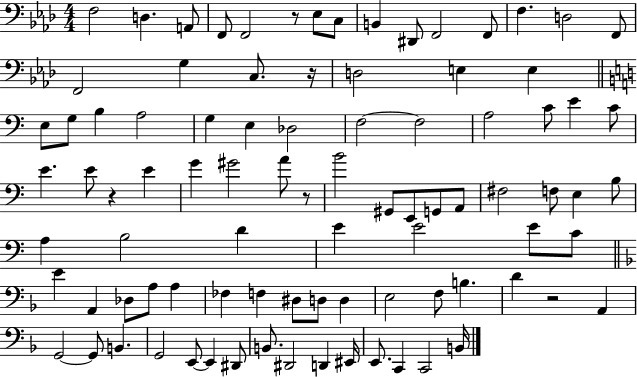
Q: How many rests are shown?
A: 5